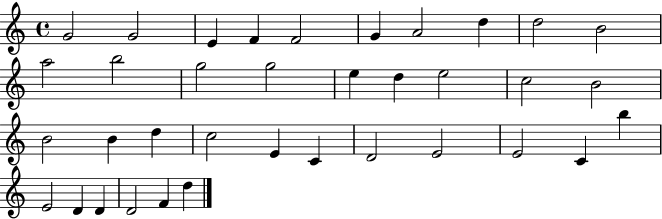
G4/h G4/h E4/q F4/q F4/h G4/q A4/h D5/q D5/h B4/h A5/h B5/h G5/h G5/h E5/q D5/q E5/h C5/h B4/h B4/h B4/q D5/q C5/h E4/q C4/q D4/h E4/h E4/h C4/q B5/q E4/h D4/q D4/q D4/h F4/q D5/q